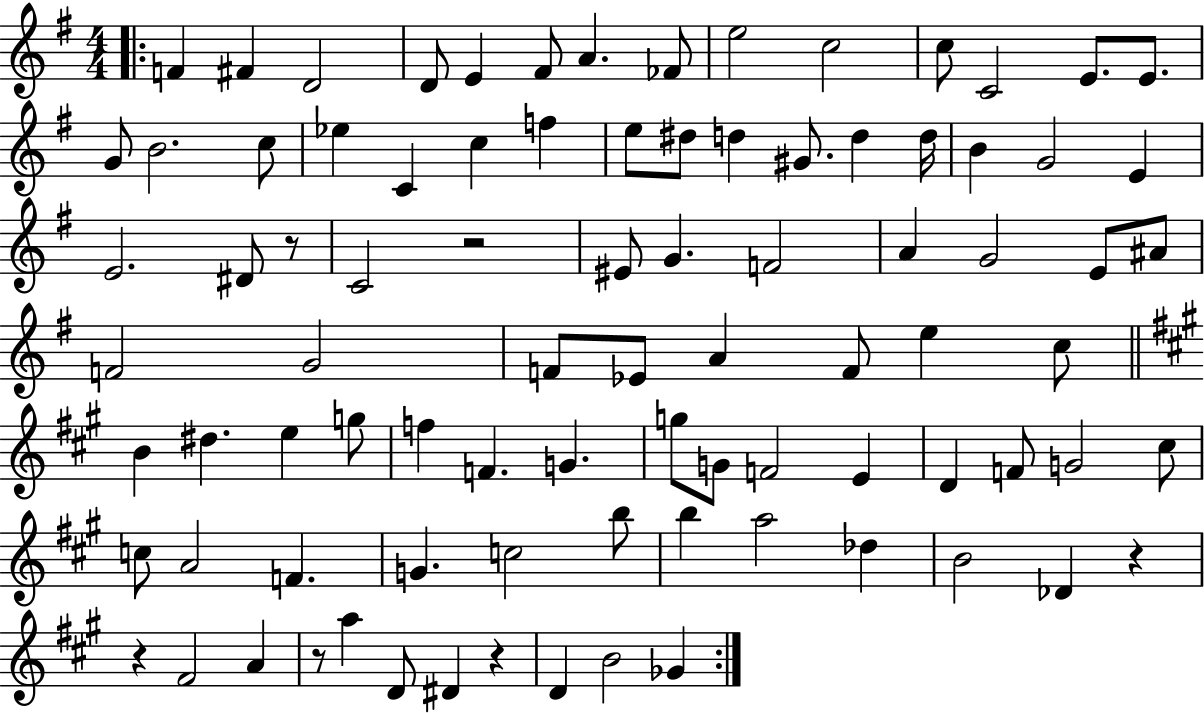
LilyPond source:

{
  \clef treble
  \numericTimeSignature
  \time 4/4
  \key g \major
  \repeat volta 2 { \bar ".|:" f'4 fis'4 d'2 | d'8 e'4 fis'8 a'4. fes'8 | e''2 c''2 | c''8 c'2 e'8. e'8. | \break g'8 b'2. c''8 | ees''4 c'4 c''4 f''4 | e''8 dis''8 d''4 gis'8. d''4 d''16 | b'4 g'2 e'4 | \break e'2. dis'8 r8 | c'2 r2 | eis'8 g'4. f'2 | a'4 g'2 e'8 ais'8 | \break f'2 g'2 | f'8 ees'8 a'4 f'8 e''4 c''8 | \bar "||" \break \key a \major b'4 dis''4. e''4 g''8 | f''4 f'4. g'4. | g''8 g'8 f'2 e'4 | d'4 f'8 g'2 cis''8 | \break c''8 a'2 f'4. | g'4. c''2 b''8 | b''4 a''2 des''4 | b'2 des'4 r4 | \break r4 fis'2 a'4 | r8 a''4 d'8 dis'4 r4 | d'4 b'2 ges'4 | }
}